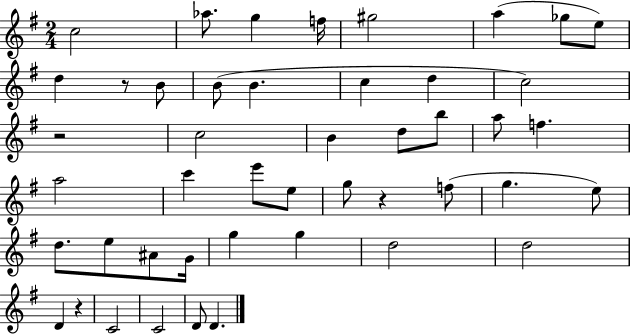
C5/h Ab5/e. G5/q F5/s G#5/h A5/q Gb5/e E5/e D5/q R/e B4/e B4/e B4/q. C5/q D5/q C5/h R/h C5/h B4/q D5/e B5/e A5/e F5/q. A5/h C6/q E6/e E5/e G5/e R/q F5/e G5/q. E5/e D5/e. E5/e A#4/e G4/s G5/q G5/q D5/h D5/h D4/q R/q C4/h C4/h D4/e D4/q.